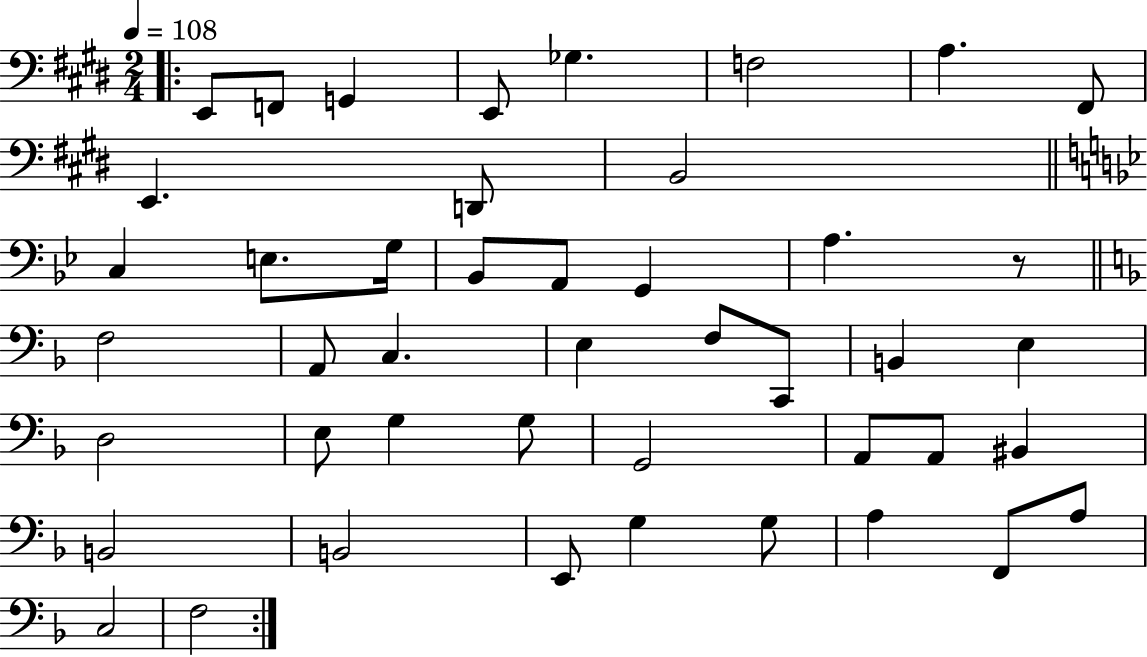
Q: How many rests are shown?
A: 1